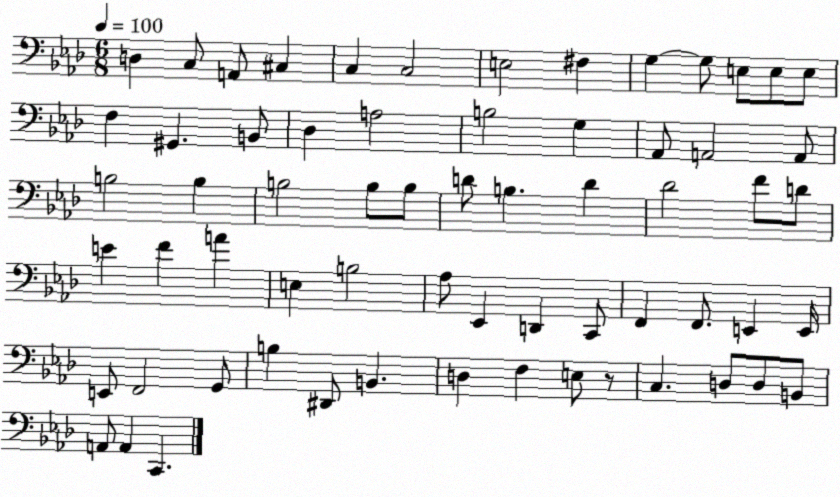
X:1
T:
M:6/8
L:1/8
Q:1/4=100
K:Ab clef=bass
=D,2 C, =A,, ^C,2 | C,2 C,4 | =E,4 ^F,2 | G,2- G, =E, =E, =E, |
F,2 ^G,,3 =B,, | D,2 =A,4 | =B,4 G,2 | A,, =A,,4 =A,, |
=B,4 =B,2 | =B,4 =B, =B, | =D =B,3 =D2 | D4 F =D |
=E2 F2 =A2 | =E,2 =B,4 | A, E,,2 =D,,2 C,, | F,,2 F,,3/2 =E,,2 =E,,/2 |
=E,, F,,4 G,, | =B,2 ^D,, =B,,3 | =D,2 F,2 =E, z | C,3 =D, =D, =B,, |
=A,, =A,,2 C,,3 |]